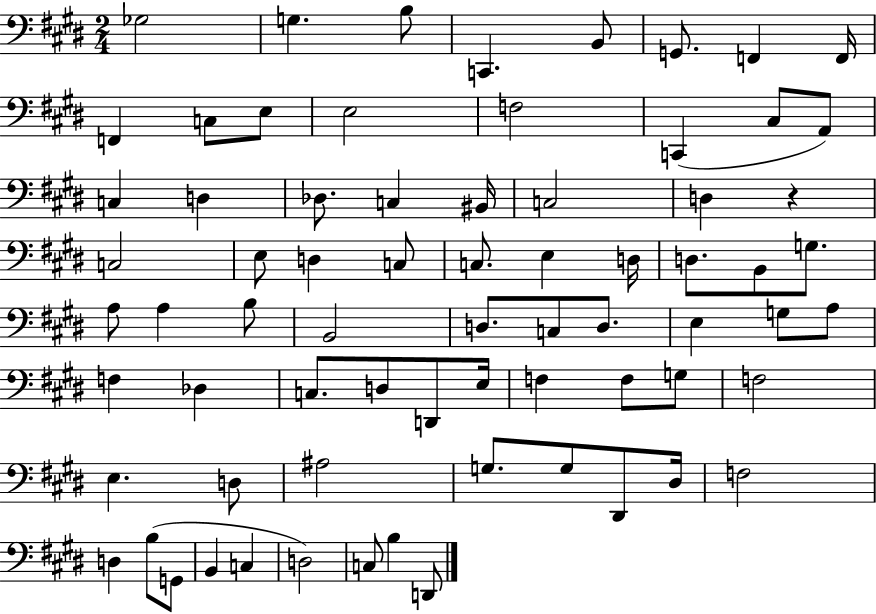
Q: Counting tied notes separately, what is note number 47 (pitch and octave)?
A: D3